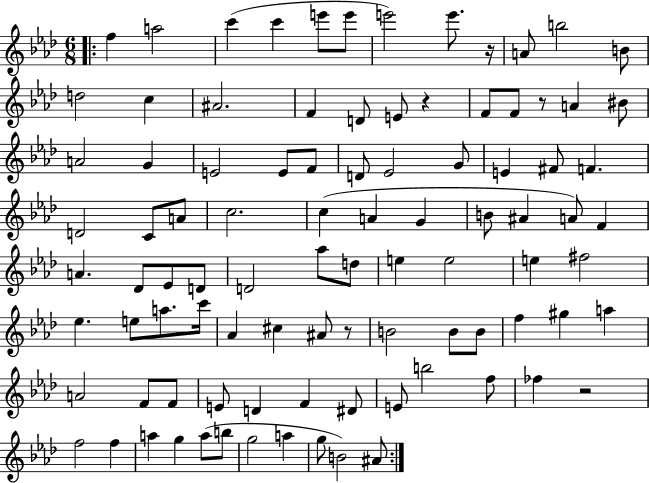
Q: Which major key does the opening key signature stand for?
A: Ab major